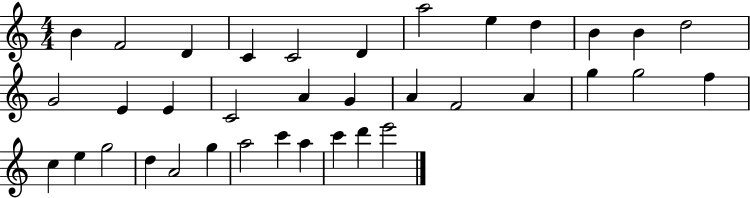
{
  \clef treble
  \numericTimeSignature
  \time 4/4
  \key c \major
  b'4 f'2 d'4 | c'4 c'2 d'4 | a''2 e''4 d''4 | b'4 b'4 d''2 | \break g'2 e'4 e'4 | c'2 a'4 g'4 | a'4 f'2 a'4 | g''4 g''2 f''4 | \break c''4 e''4 g''2 | d''4 a'2 g''4 | a''2 c'''4 a''4 | c'''4 d'''4 e'''2 | \break \bar "|."
}